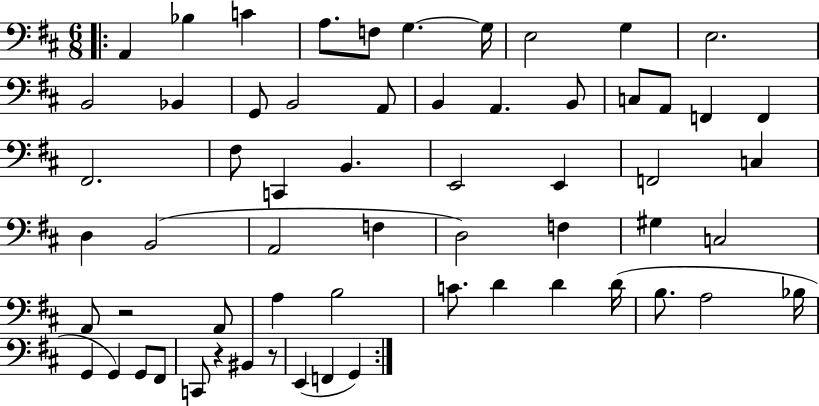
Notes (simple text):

A2/q Bb3/q C4/q A3/e. F3/e G3/q. G3/s E3/h G3/q E3/h. B2/h Bb2/q G2/e B2/h A2/e B2/q A2/q. B2/e C3/e A2/e F2/q F2/q F#2/h. F#3/e C2/q B2/q. E2/h E2/q F2/h C3/q D3/q B2/h A2/h F3/q D3/h F3/q G#3/q C3/h A2/e R/h A2/e A3/q B3/h C4/e. D4/q D4/q D4/s B3/e. A3/h Bb3/s G2/q G2/q G2/e F#2/e C2/e R/q B#2/q R/e E2/q F2/q G2/q